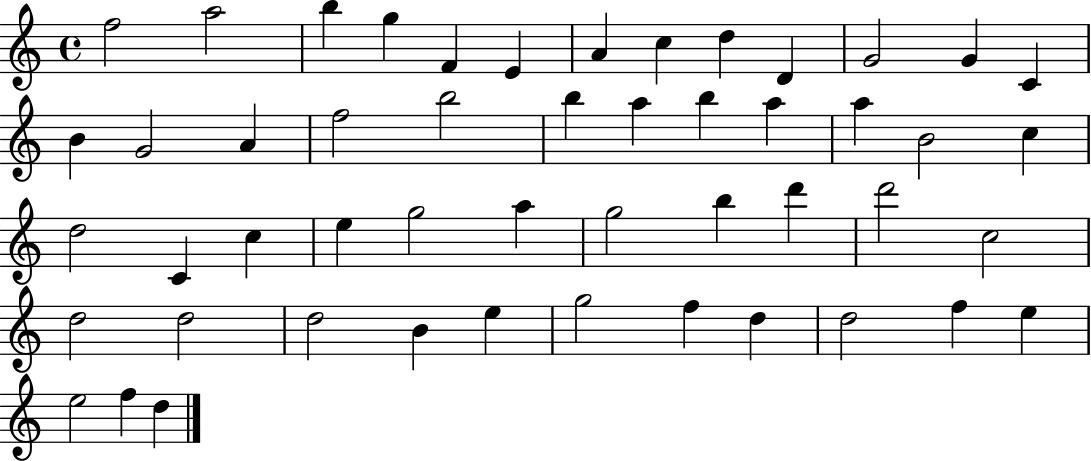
{
  \clef treble
  \time 4/4
  \defaultTimeSignature
  \key c \major
  f''2 a''2 | b''4 g''4 f'4 e'4 | a'4 c''4 d''4 d'4 | g'2 g'4 c'4 | \break b'4 g'2 a'4 | f''2 b''2 | b''4 a''4 b''4 a''4 | a''4 b'2 c''4 | \break d''2 c'4 c''4 | e''4 g''2 a''4 | g''2 b''4 d'''4 | d'''2 c''2 | \break d''2 d''2 | d''2 b'4 e''4 | g''2 f''4 d''4 | d''2 f''4 e''4 | \break e''2 f''4 d''4 | \bar "|."
}